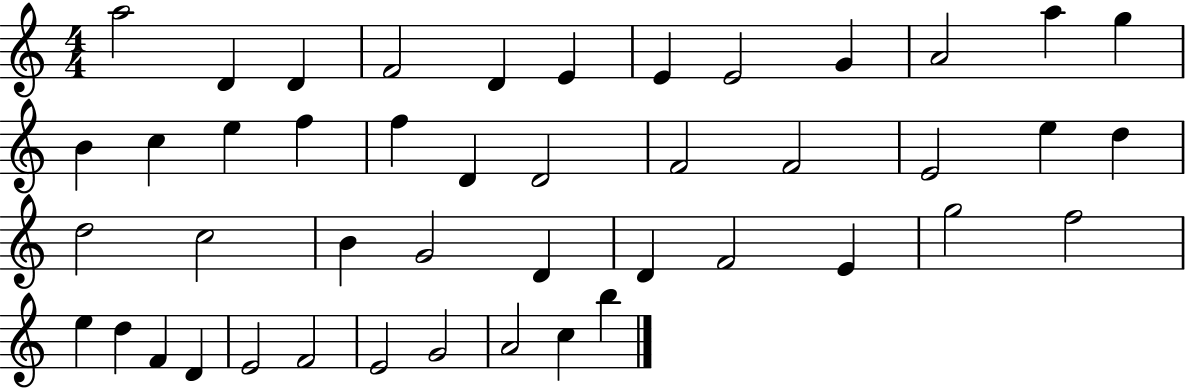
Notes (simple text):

A5/h D4/q D4/q F4/h D4/q E4/q E4/q E4/h G4/q A4/h A5/q G5/q B4/q C5/q E5/q F5/q F5/q D4/q D4/h F4/h F4/h E4/h E5/q D5/q D5/h C5/h B4/q G4/h D4/q D4/q F4/h E4/q G5/h F5/h E5/q D5/q F4/q D4/q E4/h F4/h E4/h G4/h A4/h C5/q B5/q